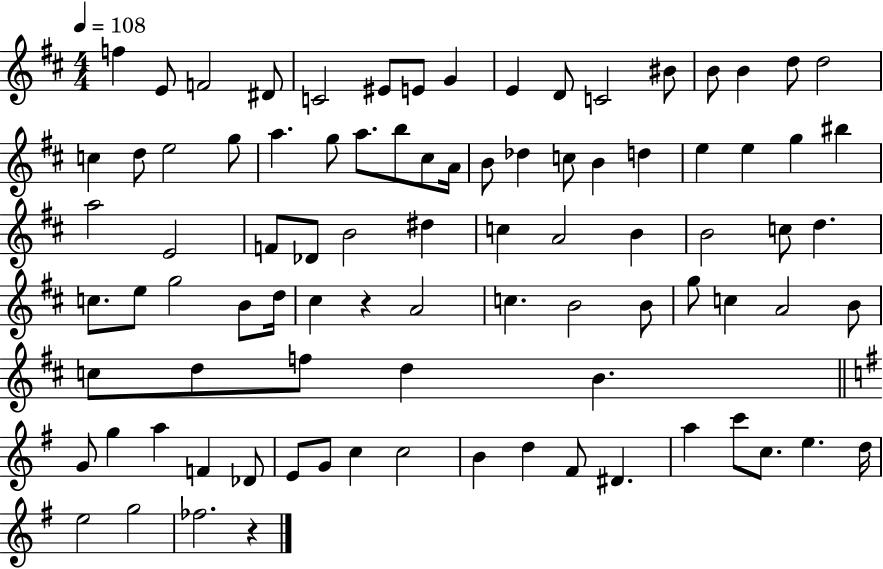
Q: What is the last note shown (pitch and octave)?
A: Fb5